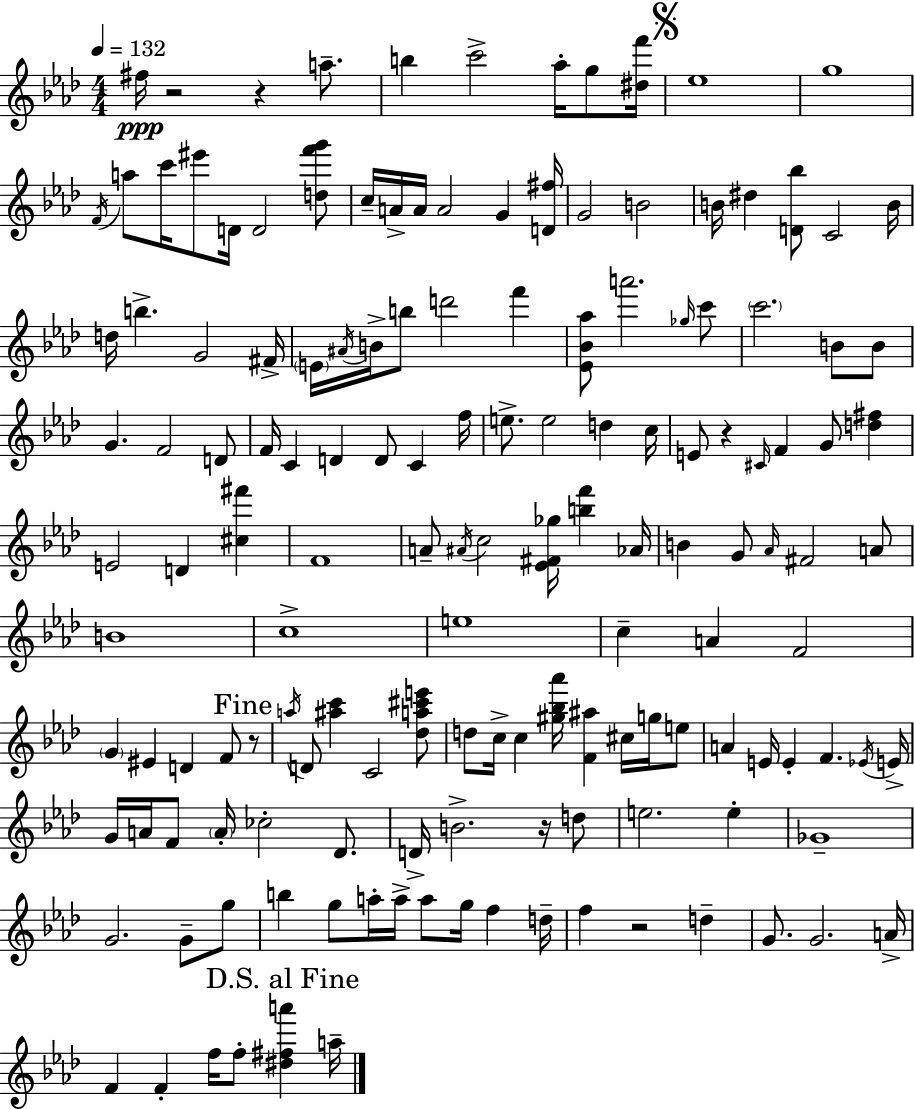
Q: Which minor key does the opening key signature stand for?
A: F minor